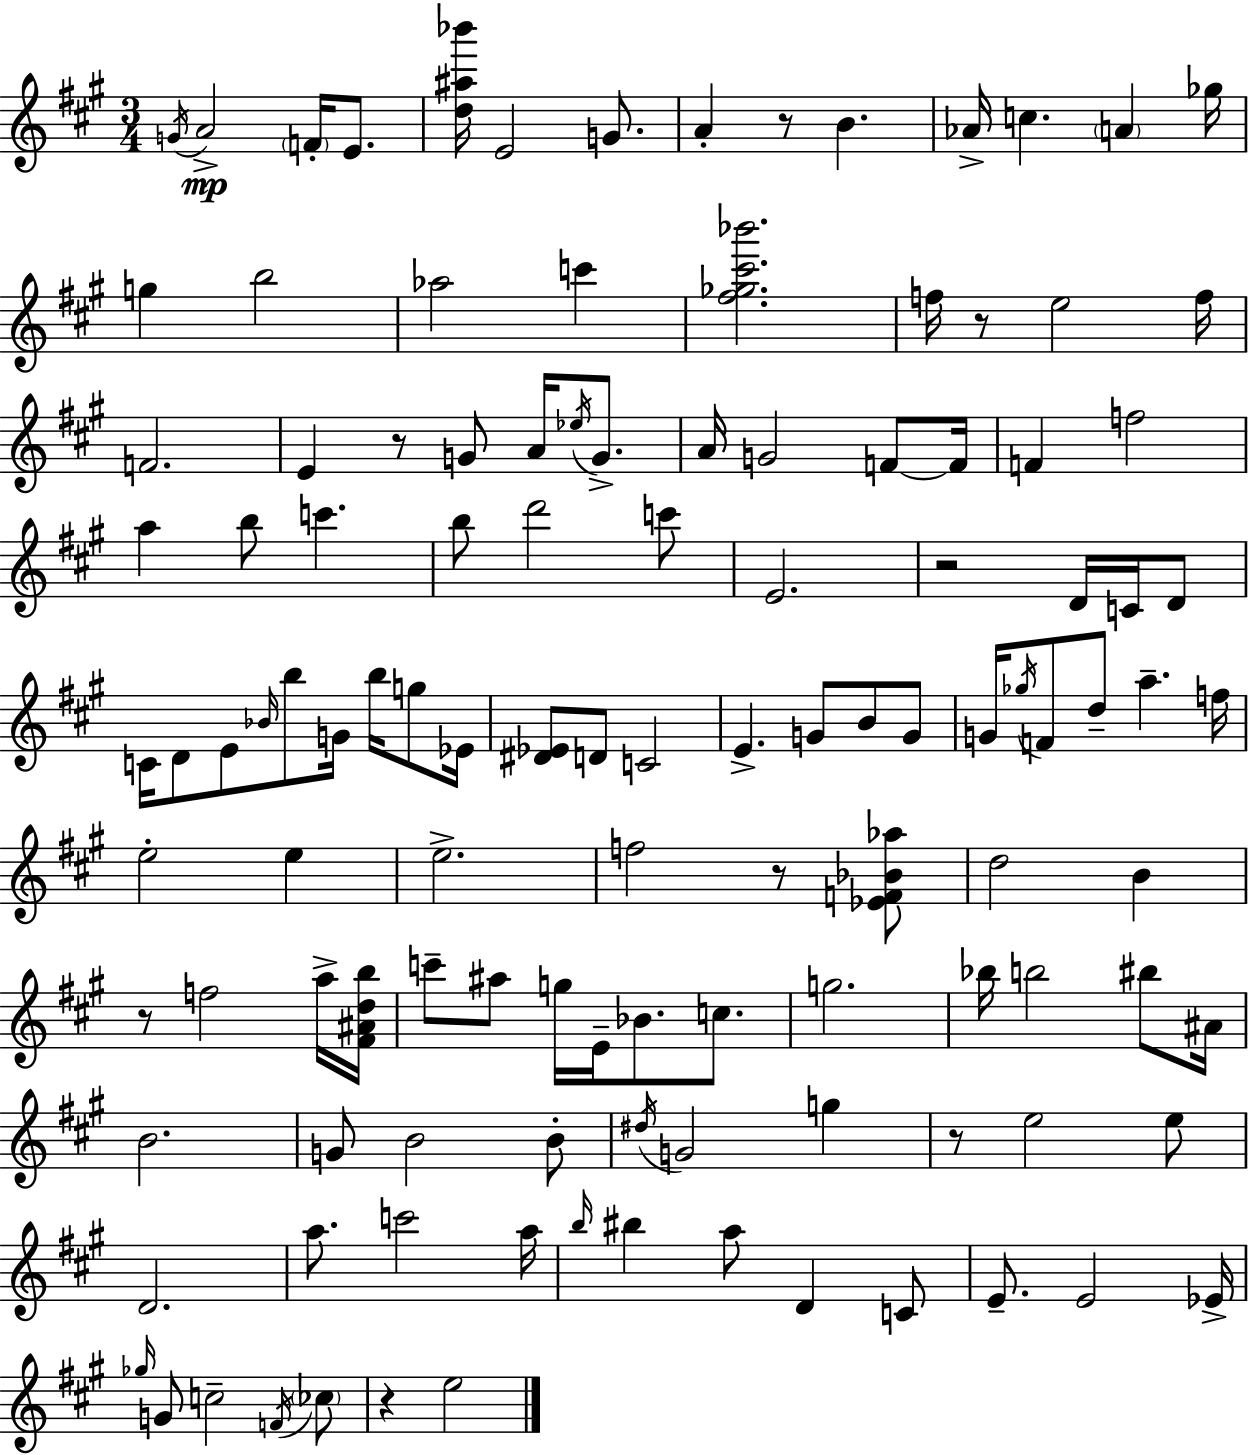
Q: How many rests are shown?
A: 8